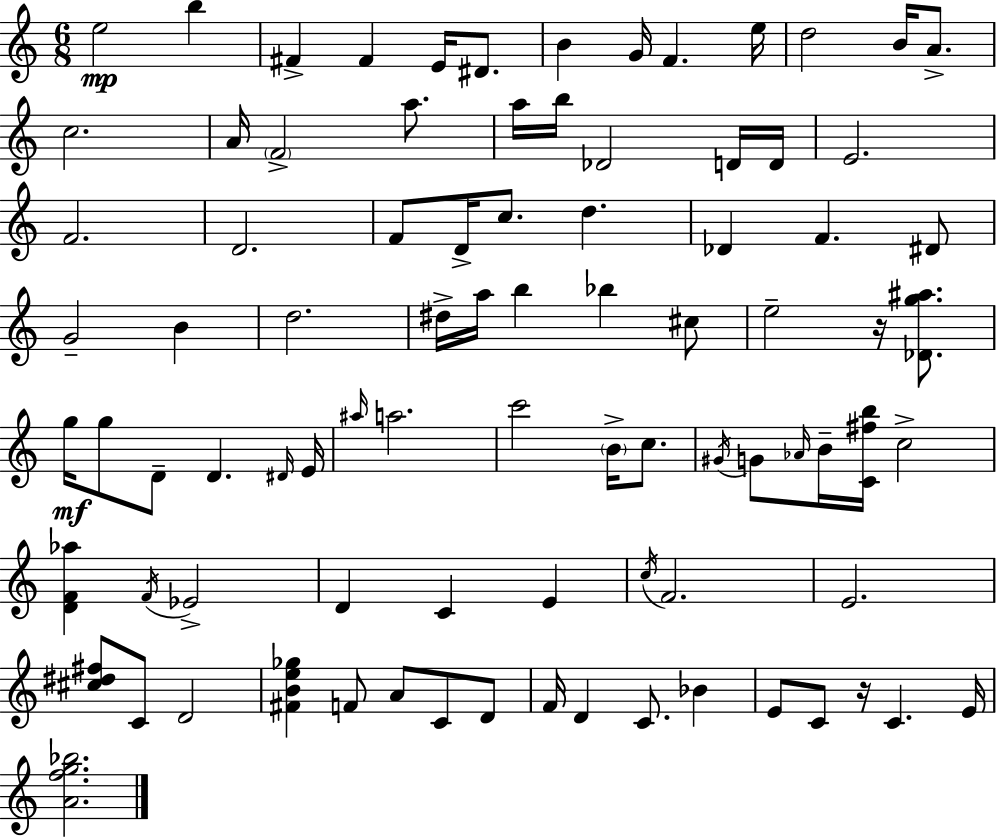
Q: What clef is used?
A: treble